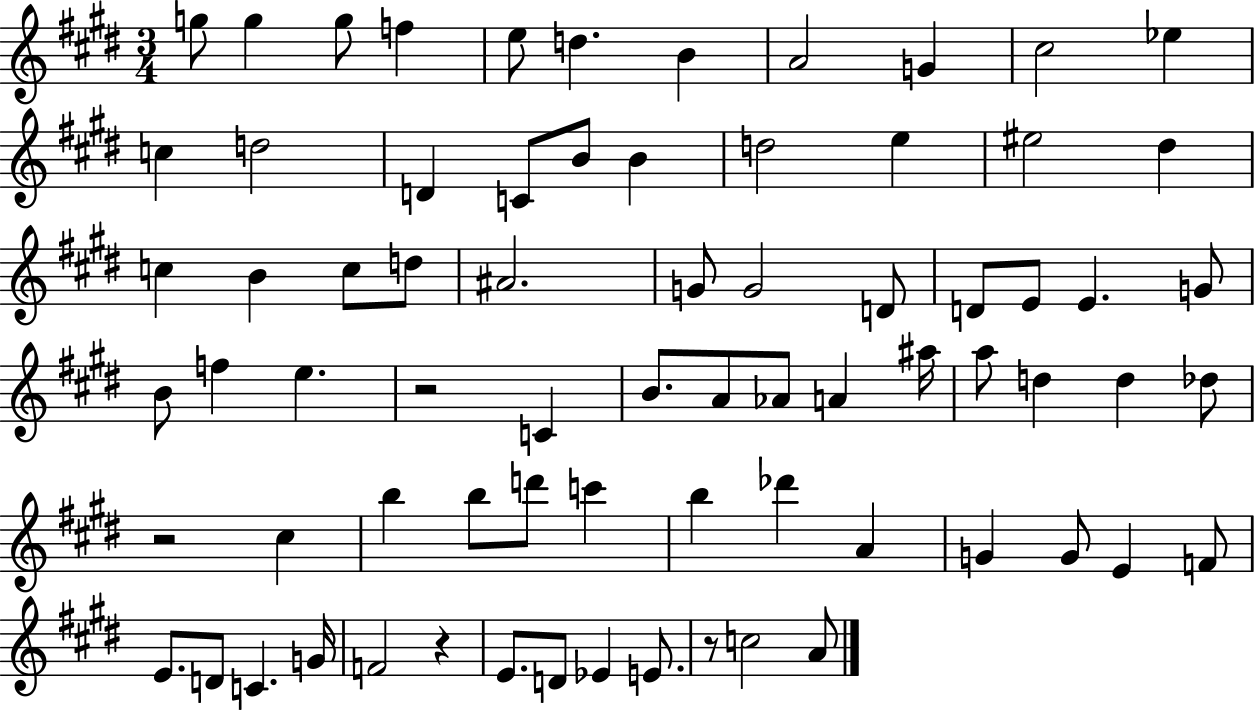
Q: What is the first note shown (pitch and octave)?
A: G5